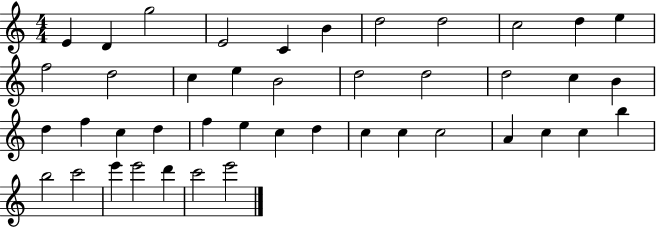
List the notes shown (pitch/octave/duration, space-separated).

E4/q D4/q G5/h E4/h C4/q B4/q D5/h D5/h C5/h D5/q E5/q F5/h D5/h C5/q E5/q B4/h D5/h D5/h D5/h C5/q B4/q D5/q F5/q C5/q D5/q F5/q E5/q C5/q D5/q C5/q C5/q C5/h A4/q C5/q C5/q B5/q B5/h C6/h E6/q E6/h D6/q C6/h E6/h